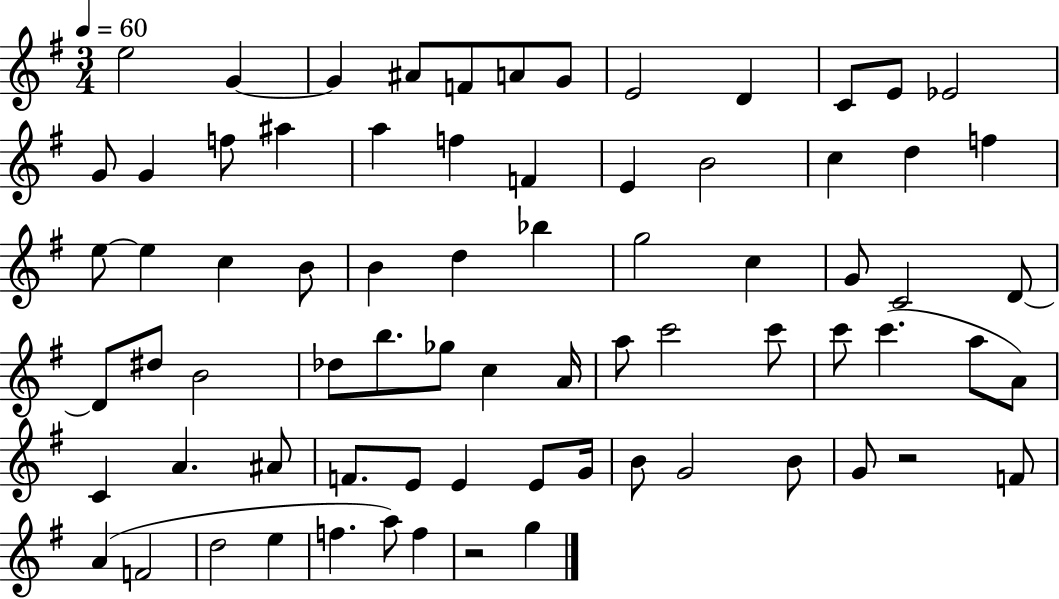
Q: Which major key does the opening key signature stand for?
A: G major